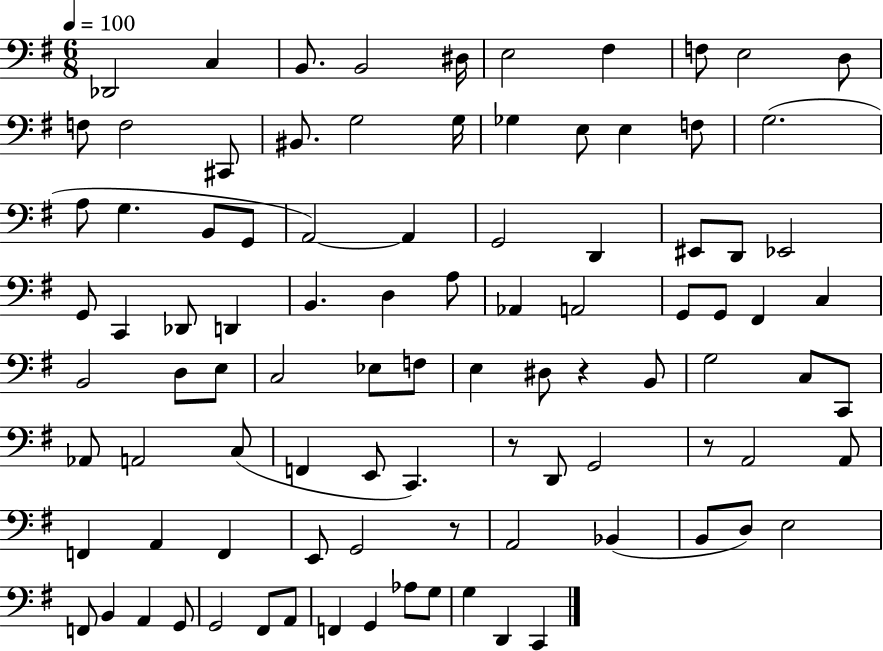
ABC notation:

X:1
T:
M:6/8
L:1/8
Q:1/4=100
K:G clef=bass
_D,,4 C,2 | B,,3/2 B,,4 ^D,/2 | E,4 F,2 | =F, E,4 D, |
=F, =F,4 ^C,, | ^B,,3/2 G,4 G,/2 | _G,2 E, E,2 =F, | (G,6 |
A, G,3 B,, G,, | A,,4-) A,,2 | G,,4 D,,2 | ^E,, D,, _E,,4 |
G,, C,,2 _D,, =D,,2 | B,,3 D,2 A, | _A,,2 =A,,4 | G,, G,, F,,2 C,2 |
B,,4 D, E, | C,4 _E, =F, | E,2 ^D, z2 B,, | G,4 C, C,, |
_A,, =A,,4 (C, | =F,,2 E,, C,,3) | z D,, G,,4 | z A,,4 A,, |
=F,,2 A,,2 =F,,2 | E,, G,,4 z | A,,4 (_B,,2 | B,, D,) E,4 |
=F,, B,,2 A,,2 G,, | G,,4 F,, A,, | =F,,2 G,,2 _A, G, | G,2 D,,2 C,,2 |]